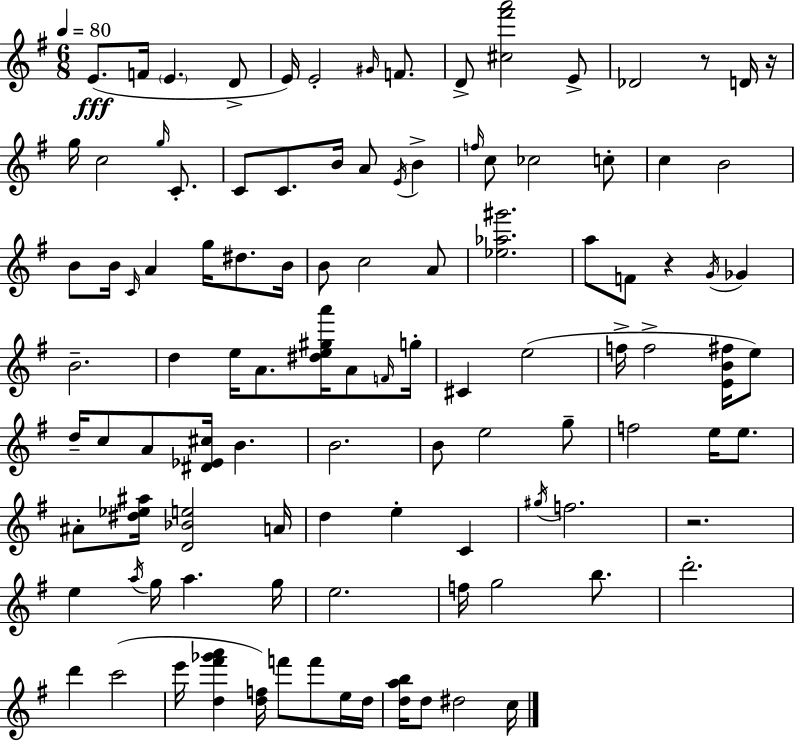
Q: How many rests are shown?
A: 4